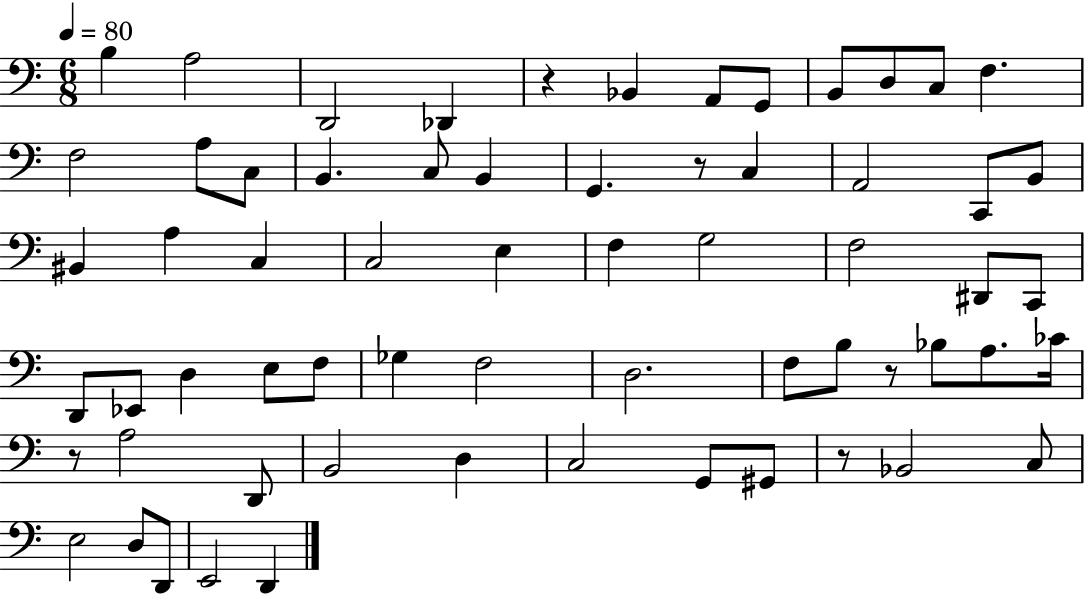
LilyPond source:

{
  \clef bass
  \numericTimeSignature
  \time 6/8
  \key c \major
  \tempo 4 = 80
  b4 a2 | d,2 des,4 | r4 bes,4 a,8 g,8 | b,8 d8 c8 f4. | \break f2 a8 c8 | b,4. c8 b,4 | g,4. r8 c4 | a,2 c,8 b,8 | \break bis,4 a4 c4 | c2 e4 | f4 g2 | f2 dis,8 c,8 | \break d,8 ees,8 d4 e8 f8 | ges4 f2 | d2. | f8 b8 r8 bes8 a8. ces'16 | \break r8 a2 d,8 | b,2 d4 | c2 g,8 gis,8 | r8 bes,2 c8 | \break e2 d8 d,8 | e,2 d,4 | \bar "|."
}